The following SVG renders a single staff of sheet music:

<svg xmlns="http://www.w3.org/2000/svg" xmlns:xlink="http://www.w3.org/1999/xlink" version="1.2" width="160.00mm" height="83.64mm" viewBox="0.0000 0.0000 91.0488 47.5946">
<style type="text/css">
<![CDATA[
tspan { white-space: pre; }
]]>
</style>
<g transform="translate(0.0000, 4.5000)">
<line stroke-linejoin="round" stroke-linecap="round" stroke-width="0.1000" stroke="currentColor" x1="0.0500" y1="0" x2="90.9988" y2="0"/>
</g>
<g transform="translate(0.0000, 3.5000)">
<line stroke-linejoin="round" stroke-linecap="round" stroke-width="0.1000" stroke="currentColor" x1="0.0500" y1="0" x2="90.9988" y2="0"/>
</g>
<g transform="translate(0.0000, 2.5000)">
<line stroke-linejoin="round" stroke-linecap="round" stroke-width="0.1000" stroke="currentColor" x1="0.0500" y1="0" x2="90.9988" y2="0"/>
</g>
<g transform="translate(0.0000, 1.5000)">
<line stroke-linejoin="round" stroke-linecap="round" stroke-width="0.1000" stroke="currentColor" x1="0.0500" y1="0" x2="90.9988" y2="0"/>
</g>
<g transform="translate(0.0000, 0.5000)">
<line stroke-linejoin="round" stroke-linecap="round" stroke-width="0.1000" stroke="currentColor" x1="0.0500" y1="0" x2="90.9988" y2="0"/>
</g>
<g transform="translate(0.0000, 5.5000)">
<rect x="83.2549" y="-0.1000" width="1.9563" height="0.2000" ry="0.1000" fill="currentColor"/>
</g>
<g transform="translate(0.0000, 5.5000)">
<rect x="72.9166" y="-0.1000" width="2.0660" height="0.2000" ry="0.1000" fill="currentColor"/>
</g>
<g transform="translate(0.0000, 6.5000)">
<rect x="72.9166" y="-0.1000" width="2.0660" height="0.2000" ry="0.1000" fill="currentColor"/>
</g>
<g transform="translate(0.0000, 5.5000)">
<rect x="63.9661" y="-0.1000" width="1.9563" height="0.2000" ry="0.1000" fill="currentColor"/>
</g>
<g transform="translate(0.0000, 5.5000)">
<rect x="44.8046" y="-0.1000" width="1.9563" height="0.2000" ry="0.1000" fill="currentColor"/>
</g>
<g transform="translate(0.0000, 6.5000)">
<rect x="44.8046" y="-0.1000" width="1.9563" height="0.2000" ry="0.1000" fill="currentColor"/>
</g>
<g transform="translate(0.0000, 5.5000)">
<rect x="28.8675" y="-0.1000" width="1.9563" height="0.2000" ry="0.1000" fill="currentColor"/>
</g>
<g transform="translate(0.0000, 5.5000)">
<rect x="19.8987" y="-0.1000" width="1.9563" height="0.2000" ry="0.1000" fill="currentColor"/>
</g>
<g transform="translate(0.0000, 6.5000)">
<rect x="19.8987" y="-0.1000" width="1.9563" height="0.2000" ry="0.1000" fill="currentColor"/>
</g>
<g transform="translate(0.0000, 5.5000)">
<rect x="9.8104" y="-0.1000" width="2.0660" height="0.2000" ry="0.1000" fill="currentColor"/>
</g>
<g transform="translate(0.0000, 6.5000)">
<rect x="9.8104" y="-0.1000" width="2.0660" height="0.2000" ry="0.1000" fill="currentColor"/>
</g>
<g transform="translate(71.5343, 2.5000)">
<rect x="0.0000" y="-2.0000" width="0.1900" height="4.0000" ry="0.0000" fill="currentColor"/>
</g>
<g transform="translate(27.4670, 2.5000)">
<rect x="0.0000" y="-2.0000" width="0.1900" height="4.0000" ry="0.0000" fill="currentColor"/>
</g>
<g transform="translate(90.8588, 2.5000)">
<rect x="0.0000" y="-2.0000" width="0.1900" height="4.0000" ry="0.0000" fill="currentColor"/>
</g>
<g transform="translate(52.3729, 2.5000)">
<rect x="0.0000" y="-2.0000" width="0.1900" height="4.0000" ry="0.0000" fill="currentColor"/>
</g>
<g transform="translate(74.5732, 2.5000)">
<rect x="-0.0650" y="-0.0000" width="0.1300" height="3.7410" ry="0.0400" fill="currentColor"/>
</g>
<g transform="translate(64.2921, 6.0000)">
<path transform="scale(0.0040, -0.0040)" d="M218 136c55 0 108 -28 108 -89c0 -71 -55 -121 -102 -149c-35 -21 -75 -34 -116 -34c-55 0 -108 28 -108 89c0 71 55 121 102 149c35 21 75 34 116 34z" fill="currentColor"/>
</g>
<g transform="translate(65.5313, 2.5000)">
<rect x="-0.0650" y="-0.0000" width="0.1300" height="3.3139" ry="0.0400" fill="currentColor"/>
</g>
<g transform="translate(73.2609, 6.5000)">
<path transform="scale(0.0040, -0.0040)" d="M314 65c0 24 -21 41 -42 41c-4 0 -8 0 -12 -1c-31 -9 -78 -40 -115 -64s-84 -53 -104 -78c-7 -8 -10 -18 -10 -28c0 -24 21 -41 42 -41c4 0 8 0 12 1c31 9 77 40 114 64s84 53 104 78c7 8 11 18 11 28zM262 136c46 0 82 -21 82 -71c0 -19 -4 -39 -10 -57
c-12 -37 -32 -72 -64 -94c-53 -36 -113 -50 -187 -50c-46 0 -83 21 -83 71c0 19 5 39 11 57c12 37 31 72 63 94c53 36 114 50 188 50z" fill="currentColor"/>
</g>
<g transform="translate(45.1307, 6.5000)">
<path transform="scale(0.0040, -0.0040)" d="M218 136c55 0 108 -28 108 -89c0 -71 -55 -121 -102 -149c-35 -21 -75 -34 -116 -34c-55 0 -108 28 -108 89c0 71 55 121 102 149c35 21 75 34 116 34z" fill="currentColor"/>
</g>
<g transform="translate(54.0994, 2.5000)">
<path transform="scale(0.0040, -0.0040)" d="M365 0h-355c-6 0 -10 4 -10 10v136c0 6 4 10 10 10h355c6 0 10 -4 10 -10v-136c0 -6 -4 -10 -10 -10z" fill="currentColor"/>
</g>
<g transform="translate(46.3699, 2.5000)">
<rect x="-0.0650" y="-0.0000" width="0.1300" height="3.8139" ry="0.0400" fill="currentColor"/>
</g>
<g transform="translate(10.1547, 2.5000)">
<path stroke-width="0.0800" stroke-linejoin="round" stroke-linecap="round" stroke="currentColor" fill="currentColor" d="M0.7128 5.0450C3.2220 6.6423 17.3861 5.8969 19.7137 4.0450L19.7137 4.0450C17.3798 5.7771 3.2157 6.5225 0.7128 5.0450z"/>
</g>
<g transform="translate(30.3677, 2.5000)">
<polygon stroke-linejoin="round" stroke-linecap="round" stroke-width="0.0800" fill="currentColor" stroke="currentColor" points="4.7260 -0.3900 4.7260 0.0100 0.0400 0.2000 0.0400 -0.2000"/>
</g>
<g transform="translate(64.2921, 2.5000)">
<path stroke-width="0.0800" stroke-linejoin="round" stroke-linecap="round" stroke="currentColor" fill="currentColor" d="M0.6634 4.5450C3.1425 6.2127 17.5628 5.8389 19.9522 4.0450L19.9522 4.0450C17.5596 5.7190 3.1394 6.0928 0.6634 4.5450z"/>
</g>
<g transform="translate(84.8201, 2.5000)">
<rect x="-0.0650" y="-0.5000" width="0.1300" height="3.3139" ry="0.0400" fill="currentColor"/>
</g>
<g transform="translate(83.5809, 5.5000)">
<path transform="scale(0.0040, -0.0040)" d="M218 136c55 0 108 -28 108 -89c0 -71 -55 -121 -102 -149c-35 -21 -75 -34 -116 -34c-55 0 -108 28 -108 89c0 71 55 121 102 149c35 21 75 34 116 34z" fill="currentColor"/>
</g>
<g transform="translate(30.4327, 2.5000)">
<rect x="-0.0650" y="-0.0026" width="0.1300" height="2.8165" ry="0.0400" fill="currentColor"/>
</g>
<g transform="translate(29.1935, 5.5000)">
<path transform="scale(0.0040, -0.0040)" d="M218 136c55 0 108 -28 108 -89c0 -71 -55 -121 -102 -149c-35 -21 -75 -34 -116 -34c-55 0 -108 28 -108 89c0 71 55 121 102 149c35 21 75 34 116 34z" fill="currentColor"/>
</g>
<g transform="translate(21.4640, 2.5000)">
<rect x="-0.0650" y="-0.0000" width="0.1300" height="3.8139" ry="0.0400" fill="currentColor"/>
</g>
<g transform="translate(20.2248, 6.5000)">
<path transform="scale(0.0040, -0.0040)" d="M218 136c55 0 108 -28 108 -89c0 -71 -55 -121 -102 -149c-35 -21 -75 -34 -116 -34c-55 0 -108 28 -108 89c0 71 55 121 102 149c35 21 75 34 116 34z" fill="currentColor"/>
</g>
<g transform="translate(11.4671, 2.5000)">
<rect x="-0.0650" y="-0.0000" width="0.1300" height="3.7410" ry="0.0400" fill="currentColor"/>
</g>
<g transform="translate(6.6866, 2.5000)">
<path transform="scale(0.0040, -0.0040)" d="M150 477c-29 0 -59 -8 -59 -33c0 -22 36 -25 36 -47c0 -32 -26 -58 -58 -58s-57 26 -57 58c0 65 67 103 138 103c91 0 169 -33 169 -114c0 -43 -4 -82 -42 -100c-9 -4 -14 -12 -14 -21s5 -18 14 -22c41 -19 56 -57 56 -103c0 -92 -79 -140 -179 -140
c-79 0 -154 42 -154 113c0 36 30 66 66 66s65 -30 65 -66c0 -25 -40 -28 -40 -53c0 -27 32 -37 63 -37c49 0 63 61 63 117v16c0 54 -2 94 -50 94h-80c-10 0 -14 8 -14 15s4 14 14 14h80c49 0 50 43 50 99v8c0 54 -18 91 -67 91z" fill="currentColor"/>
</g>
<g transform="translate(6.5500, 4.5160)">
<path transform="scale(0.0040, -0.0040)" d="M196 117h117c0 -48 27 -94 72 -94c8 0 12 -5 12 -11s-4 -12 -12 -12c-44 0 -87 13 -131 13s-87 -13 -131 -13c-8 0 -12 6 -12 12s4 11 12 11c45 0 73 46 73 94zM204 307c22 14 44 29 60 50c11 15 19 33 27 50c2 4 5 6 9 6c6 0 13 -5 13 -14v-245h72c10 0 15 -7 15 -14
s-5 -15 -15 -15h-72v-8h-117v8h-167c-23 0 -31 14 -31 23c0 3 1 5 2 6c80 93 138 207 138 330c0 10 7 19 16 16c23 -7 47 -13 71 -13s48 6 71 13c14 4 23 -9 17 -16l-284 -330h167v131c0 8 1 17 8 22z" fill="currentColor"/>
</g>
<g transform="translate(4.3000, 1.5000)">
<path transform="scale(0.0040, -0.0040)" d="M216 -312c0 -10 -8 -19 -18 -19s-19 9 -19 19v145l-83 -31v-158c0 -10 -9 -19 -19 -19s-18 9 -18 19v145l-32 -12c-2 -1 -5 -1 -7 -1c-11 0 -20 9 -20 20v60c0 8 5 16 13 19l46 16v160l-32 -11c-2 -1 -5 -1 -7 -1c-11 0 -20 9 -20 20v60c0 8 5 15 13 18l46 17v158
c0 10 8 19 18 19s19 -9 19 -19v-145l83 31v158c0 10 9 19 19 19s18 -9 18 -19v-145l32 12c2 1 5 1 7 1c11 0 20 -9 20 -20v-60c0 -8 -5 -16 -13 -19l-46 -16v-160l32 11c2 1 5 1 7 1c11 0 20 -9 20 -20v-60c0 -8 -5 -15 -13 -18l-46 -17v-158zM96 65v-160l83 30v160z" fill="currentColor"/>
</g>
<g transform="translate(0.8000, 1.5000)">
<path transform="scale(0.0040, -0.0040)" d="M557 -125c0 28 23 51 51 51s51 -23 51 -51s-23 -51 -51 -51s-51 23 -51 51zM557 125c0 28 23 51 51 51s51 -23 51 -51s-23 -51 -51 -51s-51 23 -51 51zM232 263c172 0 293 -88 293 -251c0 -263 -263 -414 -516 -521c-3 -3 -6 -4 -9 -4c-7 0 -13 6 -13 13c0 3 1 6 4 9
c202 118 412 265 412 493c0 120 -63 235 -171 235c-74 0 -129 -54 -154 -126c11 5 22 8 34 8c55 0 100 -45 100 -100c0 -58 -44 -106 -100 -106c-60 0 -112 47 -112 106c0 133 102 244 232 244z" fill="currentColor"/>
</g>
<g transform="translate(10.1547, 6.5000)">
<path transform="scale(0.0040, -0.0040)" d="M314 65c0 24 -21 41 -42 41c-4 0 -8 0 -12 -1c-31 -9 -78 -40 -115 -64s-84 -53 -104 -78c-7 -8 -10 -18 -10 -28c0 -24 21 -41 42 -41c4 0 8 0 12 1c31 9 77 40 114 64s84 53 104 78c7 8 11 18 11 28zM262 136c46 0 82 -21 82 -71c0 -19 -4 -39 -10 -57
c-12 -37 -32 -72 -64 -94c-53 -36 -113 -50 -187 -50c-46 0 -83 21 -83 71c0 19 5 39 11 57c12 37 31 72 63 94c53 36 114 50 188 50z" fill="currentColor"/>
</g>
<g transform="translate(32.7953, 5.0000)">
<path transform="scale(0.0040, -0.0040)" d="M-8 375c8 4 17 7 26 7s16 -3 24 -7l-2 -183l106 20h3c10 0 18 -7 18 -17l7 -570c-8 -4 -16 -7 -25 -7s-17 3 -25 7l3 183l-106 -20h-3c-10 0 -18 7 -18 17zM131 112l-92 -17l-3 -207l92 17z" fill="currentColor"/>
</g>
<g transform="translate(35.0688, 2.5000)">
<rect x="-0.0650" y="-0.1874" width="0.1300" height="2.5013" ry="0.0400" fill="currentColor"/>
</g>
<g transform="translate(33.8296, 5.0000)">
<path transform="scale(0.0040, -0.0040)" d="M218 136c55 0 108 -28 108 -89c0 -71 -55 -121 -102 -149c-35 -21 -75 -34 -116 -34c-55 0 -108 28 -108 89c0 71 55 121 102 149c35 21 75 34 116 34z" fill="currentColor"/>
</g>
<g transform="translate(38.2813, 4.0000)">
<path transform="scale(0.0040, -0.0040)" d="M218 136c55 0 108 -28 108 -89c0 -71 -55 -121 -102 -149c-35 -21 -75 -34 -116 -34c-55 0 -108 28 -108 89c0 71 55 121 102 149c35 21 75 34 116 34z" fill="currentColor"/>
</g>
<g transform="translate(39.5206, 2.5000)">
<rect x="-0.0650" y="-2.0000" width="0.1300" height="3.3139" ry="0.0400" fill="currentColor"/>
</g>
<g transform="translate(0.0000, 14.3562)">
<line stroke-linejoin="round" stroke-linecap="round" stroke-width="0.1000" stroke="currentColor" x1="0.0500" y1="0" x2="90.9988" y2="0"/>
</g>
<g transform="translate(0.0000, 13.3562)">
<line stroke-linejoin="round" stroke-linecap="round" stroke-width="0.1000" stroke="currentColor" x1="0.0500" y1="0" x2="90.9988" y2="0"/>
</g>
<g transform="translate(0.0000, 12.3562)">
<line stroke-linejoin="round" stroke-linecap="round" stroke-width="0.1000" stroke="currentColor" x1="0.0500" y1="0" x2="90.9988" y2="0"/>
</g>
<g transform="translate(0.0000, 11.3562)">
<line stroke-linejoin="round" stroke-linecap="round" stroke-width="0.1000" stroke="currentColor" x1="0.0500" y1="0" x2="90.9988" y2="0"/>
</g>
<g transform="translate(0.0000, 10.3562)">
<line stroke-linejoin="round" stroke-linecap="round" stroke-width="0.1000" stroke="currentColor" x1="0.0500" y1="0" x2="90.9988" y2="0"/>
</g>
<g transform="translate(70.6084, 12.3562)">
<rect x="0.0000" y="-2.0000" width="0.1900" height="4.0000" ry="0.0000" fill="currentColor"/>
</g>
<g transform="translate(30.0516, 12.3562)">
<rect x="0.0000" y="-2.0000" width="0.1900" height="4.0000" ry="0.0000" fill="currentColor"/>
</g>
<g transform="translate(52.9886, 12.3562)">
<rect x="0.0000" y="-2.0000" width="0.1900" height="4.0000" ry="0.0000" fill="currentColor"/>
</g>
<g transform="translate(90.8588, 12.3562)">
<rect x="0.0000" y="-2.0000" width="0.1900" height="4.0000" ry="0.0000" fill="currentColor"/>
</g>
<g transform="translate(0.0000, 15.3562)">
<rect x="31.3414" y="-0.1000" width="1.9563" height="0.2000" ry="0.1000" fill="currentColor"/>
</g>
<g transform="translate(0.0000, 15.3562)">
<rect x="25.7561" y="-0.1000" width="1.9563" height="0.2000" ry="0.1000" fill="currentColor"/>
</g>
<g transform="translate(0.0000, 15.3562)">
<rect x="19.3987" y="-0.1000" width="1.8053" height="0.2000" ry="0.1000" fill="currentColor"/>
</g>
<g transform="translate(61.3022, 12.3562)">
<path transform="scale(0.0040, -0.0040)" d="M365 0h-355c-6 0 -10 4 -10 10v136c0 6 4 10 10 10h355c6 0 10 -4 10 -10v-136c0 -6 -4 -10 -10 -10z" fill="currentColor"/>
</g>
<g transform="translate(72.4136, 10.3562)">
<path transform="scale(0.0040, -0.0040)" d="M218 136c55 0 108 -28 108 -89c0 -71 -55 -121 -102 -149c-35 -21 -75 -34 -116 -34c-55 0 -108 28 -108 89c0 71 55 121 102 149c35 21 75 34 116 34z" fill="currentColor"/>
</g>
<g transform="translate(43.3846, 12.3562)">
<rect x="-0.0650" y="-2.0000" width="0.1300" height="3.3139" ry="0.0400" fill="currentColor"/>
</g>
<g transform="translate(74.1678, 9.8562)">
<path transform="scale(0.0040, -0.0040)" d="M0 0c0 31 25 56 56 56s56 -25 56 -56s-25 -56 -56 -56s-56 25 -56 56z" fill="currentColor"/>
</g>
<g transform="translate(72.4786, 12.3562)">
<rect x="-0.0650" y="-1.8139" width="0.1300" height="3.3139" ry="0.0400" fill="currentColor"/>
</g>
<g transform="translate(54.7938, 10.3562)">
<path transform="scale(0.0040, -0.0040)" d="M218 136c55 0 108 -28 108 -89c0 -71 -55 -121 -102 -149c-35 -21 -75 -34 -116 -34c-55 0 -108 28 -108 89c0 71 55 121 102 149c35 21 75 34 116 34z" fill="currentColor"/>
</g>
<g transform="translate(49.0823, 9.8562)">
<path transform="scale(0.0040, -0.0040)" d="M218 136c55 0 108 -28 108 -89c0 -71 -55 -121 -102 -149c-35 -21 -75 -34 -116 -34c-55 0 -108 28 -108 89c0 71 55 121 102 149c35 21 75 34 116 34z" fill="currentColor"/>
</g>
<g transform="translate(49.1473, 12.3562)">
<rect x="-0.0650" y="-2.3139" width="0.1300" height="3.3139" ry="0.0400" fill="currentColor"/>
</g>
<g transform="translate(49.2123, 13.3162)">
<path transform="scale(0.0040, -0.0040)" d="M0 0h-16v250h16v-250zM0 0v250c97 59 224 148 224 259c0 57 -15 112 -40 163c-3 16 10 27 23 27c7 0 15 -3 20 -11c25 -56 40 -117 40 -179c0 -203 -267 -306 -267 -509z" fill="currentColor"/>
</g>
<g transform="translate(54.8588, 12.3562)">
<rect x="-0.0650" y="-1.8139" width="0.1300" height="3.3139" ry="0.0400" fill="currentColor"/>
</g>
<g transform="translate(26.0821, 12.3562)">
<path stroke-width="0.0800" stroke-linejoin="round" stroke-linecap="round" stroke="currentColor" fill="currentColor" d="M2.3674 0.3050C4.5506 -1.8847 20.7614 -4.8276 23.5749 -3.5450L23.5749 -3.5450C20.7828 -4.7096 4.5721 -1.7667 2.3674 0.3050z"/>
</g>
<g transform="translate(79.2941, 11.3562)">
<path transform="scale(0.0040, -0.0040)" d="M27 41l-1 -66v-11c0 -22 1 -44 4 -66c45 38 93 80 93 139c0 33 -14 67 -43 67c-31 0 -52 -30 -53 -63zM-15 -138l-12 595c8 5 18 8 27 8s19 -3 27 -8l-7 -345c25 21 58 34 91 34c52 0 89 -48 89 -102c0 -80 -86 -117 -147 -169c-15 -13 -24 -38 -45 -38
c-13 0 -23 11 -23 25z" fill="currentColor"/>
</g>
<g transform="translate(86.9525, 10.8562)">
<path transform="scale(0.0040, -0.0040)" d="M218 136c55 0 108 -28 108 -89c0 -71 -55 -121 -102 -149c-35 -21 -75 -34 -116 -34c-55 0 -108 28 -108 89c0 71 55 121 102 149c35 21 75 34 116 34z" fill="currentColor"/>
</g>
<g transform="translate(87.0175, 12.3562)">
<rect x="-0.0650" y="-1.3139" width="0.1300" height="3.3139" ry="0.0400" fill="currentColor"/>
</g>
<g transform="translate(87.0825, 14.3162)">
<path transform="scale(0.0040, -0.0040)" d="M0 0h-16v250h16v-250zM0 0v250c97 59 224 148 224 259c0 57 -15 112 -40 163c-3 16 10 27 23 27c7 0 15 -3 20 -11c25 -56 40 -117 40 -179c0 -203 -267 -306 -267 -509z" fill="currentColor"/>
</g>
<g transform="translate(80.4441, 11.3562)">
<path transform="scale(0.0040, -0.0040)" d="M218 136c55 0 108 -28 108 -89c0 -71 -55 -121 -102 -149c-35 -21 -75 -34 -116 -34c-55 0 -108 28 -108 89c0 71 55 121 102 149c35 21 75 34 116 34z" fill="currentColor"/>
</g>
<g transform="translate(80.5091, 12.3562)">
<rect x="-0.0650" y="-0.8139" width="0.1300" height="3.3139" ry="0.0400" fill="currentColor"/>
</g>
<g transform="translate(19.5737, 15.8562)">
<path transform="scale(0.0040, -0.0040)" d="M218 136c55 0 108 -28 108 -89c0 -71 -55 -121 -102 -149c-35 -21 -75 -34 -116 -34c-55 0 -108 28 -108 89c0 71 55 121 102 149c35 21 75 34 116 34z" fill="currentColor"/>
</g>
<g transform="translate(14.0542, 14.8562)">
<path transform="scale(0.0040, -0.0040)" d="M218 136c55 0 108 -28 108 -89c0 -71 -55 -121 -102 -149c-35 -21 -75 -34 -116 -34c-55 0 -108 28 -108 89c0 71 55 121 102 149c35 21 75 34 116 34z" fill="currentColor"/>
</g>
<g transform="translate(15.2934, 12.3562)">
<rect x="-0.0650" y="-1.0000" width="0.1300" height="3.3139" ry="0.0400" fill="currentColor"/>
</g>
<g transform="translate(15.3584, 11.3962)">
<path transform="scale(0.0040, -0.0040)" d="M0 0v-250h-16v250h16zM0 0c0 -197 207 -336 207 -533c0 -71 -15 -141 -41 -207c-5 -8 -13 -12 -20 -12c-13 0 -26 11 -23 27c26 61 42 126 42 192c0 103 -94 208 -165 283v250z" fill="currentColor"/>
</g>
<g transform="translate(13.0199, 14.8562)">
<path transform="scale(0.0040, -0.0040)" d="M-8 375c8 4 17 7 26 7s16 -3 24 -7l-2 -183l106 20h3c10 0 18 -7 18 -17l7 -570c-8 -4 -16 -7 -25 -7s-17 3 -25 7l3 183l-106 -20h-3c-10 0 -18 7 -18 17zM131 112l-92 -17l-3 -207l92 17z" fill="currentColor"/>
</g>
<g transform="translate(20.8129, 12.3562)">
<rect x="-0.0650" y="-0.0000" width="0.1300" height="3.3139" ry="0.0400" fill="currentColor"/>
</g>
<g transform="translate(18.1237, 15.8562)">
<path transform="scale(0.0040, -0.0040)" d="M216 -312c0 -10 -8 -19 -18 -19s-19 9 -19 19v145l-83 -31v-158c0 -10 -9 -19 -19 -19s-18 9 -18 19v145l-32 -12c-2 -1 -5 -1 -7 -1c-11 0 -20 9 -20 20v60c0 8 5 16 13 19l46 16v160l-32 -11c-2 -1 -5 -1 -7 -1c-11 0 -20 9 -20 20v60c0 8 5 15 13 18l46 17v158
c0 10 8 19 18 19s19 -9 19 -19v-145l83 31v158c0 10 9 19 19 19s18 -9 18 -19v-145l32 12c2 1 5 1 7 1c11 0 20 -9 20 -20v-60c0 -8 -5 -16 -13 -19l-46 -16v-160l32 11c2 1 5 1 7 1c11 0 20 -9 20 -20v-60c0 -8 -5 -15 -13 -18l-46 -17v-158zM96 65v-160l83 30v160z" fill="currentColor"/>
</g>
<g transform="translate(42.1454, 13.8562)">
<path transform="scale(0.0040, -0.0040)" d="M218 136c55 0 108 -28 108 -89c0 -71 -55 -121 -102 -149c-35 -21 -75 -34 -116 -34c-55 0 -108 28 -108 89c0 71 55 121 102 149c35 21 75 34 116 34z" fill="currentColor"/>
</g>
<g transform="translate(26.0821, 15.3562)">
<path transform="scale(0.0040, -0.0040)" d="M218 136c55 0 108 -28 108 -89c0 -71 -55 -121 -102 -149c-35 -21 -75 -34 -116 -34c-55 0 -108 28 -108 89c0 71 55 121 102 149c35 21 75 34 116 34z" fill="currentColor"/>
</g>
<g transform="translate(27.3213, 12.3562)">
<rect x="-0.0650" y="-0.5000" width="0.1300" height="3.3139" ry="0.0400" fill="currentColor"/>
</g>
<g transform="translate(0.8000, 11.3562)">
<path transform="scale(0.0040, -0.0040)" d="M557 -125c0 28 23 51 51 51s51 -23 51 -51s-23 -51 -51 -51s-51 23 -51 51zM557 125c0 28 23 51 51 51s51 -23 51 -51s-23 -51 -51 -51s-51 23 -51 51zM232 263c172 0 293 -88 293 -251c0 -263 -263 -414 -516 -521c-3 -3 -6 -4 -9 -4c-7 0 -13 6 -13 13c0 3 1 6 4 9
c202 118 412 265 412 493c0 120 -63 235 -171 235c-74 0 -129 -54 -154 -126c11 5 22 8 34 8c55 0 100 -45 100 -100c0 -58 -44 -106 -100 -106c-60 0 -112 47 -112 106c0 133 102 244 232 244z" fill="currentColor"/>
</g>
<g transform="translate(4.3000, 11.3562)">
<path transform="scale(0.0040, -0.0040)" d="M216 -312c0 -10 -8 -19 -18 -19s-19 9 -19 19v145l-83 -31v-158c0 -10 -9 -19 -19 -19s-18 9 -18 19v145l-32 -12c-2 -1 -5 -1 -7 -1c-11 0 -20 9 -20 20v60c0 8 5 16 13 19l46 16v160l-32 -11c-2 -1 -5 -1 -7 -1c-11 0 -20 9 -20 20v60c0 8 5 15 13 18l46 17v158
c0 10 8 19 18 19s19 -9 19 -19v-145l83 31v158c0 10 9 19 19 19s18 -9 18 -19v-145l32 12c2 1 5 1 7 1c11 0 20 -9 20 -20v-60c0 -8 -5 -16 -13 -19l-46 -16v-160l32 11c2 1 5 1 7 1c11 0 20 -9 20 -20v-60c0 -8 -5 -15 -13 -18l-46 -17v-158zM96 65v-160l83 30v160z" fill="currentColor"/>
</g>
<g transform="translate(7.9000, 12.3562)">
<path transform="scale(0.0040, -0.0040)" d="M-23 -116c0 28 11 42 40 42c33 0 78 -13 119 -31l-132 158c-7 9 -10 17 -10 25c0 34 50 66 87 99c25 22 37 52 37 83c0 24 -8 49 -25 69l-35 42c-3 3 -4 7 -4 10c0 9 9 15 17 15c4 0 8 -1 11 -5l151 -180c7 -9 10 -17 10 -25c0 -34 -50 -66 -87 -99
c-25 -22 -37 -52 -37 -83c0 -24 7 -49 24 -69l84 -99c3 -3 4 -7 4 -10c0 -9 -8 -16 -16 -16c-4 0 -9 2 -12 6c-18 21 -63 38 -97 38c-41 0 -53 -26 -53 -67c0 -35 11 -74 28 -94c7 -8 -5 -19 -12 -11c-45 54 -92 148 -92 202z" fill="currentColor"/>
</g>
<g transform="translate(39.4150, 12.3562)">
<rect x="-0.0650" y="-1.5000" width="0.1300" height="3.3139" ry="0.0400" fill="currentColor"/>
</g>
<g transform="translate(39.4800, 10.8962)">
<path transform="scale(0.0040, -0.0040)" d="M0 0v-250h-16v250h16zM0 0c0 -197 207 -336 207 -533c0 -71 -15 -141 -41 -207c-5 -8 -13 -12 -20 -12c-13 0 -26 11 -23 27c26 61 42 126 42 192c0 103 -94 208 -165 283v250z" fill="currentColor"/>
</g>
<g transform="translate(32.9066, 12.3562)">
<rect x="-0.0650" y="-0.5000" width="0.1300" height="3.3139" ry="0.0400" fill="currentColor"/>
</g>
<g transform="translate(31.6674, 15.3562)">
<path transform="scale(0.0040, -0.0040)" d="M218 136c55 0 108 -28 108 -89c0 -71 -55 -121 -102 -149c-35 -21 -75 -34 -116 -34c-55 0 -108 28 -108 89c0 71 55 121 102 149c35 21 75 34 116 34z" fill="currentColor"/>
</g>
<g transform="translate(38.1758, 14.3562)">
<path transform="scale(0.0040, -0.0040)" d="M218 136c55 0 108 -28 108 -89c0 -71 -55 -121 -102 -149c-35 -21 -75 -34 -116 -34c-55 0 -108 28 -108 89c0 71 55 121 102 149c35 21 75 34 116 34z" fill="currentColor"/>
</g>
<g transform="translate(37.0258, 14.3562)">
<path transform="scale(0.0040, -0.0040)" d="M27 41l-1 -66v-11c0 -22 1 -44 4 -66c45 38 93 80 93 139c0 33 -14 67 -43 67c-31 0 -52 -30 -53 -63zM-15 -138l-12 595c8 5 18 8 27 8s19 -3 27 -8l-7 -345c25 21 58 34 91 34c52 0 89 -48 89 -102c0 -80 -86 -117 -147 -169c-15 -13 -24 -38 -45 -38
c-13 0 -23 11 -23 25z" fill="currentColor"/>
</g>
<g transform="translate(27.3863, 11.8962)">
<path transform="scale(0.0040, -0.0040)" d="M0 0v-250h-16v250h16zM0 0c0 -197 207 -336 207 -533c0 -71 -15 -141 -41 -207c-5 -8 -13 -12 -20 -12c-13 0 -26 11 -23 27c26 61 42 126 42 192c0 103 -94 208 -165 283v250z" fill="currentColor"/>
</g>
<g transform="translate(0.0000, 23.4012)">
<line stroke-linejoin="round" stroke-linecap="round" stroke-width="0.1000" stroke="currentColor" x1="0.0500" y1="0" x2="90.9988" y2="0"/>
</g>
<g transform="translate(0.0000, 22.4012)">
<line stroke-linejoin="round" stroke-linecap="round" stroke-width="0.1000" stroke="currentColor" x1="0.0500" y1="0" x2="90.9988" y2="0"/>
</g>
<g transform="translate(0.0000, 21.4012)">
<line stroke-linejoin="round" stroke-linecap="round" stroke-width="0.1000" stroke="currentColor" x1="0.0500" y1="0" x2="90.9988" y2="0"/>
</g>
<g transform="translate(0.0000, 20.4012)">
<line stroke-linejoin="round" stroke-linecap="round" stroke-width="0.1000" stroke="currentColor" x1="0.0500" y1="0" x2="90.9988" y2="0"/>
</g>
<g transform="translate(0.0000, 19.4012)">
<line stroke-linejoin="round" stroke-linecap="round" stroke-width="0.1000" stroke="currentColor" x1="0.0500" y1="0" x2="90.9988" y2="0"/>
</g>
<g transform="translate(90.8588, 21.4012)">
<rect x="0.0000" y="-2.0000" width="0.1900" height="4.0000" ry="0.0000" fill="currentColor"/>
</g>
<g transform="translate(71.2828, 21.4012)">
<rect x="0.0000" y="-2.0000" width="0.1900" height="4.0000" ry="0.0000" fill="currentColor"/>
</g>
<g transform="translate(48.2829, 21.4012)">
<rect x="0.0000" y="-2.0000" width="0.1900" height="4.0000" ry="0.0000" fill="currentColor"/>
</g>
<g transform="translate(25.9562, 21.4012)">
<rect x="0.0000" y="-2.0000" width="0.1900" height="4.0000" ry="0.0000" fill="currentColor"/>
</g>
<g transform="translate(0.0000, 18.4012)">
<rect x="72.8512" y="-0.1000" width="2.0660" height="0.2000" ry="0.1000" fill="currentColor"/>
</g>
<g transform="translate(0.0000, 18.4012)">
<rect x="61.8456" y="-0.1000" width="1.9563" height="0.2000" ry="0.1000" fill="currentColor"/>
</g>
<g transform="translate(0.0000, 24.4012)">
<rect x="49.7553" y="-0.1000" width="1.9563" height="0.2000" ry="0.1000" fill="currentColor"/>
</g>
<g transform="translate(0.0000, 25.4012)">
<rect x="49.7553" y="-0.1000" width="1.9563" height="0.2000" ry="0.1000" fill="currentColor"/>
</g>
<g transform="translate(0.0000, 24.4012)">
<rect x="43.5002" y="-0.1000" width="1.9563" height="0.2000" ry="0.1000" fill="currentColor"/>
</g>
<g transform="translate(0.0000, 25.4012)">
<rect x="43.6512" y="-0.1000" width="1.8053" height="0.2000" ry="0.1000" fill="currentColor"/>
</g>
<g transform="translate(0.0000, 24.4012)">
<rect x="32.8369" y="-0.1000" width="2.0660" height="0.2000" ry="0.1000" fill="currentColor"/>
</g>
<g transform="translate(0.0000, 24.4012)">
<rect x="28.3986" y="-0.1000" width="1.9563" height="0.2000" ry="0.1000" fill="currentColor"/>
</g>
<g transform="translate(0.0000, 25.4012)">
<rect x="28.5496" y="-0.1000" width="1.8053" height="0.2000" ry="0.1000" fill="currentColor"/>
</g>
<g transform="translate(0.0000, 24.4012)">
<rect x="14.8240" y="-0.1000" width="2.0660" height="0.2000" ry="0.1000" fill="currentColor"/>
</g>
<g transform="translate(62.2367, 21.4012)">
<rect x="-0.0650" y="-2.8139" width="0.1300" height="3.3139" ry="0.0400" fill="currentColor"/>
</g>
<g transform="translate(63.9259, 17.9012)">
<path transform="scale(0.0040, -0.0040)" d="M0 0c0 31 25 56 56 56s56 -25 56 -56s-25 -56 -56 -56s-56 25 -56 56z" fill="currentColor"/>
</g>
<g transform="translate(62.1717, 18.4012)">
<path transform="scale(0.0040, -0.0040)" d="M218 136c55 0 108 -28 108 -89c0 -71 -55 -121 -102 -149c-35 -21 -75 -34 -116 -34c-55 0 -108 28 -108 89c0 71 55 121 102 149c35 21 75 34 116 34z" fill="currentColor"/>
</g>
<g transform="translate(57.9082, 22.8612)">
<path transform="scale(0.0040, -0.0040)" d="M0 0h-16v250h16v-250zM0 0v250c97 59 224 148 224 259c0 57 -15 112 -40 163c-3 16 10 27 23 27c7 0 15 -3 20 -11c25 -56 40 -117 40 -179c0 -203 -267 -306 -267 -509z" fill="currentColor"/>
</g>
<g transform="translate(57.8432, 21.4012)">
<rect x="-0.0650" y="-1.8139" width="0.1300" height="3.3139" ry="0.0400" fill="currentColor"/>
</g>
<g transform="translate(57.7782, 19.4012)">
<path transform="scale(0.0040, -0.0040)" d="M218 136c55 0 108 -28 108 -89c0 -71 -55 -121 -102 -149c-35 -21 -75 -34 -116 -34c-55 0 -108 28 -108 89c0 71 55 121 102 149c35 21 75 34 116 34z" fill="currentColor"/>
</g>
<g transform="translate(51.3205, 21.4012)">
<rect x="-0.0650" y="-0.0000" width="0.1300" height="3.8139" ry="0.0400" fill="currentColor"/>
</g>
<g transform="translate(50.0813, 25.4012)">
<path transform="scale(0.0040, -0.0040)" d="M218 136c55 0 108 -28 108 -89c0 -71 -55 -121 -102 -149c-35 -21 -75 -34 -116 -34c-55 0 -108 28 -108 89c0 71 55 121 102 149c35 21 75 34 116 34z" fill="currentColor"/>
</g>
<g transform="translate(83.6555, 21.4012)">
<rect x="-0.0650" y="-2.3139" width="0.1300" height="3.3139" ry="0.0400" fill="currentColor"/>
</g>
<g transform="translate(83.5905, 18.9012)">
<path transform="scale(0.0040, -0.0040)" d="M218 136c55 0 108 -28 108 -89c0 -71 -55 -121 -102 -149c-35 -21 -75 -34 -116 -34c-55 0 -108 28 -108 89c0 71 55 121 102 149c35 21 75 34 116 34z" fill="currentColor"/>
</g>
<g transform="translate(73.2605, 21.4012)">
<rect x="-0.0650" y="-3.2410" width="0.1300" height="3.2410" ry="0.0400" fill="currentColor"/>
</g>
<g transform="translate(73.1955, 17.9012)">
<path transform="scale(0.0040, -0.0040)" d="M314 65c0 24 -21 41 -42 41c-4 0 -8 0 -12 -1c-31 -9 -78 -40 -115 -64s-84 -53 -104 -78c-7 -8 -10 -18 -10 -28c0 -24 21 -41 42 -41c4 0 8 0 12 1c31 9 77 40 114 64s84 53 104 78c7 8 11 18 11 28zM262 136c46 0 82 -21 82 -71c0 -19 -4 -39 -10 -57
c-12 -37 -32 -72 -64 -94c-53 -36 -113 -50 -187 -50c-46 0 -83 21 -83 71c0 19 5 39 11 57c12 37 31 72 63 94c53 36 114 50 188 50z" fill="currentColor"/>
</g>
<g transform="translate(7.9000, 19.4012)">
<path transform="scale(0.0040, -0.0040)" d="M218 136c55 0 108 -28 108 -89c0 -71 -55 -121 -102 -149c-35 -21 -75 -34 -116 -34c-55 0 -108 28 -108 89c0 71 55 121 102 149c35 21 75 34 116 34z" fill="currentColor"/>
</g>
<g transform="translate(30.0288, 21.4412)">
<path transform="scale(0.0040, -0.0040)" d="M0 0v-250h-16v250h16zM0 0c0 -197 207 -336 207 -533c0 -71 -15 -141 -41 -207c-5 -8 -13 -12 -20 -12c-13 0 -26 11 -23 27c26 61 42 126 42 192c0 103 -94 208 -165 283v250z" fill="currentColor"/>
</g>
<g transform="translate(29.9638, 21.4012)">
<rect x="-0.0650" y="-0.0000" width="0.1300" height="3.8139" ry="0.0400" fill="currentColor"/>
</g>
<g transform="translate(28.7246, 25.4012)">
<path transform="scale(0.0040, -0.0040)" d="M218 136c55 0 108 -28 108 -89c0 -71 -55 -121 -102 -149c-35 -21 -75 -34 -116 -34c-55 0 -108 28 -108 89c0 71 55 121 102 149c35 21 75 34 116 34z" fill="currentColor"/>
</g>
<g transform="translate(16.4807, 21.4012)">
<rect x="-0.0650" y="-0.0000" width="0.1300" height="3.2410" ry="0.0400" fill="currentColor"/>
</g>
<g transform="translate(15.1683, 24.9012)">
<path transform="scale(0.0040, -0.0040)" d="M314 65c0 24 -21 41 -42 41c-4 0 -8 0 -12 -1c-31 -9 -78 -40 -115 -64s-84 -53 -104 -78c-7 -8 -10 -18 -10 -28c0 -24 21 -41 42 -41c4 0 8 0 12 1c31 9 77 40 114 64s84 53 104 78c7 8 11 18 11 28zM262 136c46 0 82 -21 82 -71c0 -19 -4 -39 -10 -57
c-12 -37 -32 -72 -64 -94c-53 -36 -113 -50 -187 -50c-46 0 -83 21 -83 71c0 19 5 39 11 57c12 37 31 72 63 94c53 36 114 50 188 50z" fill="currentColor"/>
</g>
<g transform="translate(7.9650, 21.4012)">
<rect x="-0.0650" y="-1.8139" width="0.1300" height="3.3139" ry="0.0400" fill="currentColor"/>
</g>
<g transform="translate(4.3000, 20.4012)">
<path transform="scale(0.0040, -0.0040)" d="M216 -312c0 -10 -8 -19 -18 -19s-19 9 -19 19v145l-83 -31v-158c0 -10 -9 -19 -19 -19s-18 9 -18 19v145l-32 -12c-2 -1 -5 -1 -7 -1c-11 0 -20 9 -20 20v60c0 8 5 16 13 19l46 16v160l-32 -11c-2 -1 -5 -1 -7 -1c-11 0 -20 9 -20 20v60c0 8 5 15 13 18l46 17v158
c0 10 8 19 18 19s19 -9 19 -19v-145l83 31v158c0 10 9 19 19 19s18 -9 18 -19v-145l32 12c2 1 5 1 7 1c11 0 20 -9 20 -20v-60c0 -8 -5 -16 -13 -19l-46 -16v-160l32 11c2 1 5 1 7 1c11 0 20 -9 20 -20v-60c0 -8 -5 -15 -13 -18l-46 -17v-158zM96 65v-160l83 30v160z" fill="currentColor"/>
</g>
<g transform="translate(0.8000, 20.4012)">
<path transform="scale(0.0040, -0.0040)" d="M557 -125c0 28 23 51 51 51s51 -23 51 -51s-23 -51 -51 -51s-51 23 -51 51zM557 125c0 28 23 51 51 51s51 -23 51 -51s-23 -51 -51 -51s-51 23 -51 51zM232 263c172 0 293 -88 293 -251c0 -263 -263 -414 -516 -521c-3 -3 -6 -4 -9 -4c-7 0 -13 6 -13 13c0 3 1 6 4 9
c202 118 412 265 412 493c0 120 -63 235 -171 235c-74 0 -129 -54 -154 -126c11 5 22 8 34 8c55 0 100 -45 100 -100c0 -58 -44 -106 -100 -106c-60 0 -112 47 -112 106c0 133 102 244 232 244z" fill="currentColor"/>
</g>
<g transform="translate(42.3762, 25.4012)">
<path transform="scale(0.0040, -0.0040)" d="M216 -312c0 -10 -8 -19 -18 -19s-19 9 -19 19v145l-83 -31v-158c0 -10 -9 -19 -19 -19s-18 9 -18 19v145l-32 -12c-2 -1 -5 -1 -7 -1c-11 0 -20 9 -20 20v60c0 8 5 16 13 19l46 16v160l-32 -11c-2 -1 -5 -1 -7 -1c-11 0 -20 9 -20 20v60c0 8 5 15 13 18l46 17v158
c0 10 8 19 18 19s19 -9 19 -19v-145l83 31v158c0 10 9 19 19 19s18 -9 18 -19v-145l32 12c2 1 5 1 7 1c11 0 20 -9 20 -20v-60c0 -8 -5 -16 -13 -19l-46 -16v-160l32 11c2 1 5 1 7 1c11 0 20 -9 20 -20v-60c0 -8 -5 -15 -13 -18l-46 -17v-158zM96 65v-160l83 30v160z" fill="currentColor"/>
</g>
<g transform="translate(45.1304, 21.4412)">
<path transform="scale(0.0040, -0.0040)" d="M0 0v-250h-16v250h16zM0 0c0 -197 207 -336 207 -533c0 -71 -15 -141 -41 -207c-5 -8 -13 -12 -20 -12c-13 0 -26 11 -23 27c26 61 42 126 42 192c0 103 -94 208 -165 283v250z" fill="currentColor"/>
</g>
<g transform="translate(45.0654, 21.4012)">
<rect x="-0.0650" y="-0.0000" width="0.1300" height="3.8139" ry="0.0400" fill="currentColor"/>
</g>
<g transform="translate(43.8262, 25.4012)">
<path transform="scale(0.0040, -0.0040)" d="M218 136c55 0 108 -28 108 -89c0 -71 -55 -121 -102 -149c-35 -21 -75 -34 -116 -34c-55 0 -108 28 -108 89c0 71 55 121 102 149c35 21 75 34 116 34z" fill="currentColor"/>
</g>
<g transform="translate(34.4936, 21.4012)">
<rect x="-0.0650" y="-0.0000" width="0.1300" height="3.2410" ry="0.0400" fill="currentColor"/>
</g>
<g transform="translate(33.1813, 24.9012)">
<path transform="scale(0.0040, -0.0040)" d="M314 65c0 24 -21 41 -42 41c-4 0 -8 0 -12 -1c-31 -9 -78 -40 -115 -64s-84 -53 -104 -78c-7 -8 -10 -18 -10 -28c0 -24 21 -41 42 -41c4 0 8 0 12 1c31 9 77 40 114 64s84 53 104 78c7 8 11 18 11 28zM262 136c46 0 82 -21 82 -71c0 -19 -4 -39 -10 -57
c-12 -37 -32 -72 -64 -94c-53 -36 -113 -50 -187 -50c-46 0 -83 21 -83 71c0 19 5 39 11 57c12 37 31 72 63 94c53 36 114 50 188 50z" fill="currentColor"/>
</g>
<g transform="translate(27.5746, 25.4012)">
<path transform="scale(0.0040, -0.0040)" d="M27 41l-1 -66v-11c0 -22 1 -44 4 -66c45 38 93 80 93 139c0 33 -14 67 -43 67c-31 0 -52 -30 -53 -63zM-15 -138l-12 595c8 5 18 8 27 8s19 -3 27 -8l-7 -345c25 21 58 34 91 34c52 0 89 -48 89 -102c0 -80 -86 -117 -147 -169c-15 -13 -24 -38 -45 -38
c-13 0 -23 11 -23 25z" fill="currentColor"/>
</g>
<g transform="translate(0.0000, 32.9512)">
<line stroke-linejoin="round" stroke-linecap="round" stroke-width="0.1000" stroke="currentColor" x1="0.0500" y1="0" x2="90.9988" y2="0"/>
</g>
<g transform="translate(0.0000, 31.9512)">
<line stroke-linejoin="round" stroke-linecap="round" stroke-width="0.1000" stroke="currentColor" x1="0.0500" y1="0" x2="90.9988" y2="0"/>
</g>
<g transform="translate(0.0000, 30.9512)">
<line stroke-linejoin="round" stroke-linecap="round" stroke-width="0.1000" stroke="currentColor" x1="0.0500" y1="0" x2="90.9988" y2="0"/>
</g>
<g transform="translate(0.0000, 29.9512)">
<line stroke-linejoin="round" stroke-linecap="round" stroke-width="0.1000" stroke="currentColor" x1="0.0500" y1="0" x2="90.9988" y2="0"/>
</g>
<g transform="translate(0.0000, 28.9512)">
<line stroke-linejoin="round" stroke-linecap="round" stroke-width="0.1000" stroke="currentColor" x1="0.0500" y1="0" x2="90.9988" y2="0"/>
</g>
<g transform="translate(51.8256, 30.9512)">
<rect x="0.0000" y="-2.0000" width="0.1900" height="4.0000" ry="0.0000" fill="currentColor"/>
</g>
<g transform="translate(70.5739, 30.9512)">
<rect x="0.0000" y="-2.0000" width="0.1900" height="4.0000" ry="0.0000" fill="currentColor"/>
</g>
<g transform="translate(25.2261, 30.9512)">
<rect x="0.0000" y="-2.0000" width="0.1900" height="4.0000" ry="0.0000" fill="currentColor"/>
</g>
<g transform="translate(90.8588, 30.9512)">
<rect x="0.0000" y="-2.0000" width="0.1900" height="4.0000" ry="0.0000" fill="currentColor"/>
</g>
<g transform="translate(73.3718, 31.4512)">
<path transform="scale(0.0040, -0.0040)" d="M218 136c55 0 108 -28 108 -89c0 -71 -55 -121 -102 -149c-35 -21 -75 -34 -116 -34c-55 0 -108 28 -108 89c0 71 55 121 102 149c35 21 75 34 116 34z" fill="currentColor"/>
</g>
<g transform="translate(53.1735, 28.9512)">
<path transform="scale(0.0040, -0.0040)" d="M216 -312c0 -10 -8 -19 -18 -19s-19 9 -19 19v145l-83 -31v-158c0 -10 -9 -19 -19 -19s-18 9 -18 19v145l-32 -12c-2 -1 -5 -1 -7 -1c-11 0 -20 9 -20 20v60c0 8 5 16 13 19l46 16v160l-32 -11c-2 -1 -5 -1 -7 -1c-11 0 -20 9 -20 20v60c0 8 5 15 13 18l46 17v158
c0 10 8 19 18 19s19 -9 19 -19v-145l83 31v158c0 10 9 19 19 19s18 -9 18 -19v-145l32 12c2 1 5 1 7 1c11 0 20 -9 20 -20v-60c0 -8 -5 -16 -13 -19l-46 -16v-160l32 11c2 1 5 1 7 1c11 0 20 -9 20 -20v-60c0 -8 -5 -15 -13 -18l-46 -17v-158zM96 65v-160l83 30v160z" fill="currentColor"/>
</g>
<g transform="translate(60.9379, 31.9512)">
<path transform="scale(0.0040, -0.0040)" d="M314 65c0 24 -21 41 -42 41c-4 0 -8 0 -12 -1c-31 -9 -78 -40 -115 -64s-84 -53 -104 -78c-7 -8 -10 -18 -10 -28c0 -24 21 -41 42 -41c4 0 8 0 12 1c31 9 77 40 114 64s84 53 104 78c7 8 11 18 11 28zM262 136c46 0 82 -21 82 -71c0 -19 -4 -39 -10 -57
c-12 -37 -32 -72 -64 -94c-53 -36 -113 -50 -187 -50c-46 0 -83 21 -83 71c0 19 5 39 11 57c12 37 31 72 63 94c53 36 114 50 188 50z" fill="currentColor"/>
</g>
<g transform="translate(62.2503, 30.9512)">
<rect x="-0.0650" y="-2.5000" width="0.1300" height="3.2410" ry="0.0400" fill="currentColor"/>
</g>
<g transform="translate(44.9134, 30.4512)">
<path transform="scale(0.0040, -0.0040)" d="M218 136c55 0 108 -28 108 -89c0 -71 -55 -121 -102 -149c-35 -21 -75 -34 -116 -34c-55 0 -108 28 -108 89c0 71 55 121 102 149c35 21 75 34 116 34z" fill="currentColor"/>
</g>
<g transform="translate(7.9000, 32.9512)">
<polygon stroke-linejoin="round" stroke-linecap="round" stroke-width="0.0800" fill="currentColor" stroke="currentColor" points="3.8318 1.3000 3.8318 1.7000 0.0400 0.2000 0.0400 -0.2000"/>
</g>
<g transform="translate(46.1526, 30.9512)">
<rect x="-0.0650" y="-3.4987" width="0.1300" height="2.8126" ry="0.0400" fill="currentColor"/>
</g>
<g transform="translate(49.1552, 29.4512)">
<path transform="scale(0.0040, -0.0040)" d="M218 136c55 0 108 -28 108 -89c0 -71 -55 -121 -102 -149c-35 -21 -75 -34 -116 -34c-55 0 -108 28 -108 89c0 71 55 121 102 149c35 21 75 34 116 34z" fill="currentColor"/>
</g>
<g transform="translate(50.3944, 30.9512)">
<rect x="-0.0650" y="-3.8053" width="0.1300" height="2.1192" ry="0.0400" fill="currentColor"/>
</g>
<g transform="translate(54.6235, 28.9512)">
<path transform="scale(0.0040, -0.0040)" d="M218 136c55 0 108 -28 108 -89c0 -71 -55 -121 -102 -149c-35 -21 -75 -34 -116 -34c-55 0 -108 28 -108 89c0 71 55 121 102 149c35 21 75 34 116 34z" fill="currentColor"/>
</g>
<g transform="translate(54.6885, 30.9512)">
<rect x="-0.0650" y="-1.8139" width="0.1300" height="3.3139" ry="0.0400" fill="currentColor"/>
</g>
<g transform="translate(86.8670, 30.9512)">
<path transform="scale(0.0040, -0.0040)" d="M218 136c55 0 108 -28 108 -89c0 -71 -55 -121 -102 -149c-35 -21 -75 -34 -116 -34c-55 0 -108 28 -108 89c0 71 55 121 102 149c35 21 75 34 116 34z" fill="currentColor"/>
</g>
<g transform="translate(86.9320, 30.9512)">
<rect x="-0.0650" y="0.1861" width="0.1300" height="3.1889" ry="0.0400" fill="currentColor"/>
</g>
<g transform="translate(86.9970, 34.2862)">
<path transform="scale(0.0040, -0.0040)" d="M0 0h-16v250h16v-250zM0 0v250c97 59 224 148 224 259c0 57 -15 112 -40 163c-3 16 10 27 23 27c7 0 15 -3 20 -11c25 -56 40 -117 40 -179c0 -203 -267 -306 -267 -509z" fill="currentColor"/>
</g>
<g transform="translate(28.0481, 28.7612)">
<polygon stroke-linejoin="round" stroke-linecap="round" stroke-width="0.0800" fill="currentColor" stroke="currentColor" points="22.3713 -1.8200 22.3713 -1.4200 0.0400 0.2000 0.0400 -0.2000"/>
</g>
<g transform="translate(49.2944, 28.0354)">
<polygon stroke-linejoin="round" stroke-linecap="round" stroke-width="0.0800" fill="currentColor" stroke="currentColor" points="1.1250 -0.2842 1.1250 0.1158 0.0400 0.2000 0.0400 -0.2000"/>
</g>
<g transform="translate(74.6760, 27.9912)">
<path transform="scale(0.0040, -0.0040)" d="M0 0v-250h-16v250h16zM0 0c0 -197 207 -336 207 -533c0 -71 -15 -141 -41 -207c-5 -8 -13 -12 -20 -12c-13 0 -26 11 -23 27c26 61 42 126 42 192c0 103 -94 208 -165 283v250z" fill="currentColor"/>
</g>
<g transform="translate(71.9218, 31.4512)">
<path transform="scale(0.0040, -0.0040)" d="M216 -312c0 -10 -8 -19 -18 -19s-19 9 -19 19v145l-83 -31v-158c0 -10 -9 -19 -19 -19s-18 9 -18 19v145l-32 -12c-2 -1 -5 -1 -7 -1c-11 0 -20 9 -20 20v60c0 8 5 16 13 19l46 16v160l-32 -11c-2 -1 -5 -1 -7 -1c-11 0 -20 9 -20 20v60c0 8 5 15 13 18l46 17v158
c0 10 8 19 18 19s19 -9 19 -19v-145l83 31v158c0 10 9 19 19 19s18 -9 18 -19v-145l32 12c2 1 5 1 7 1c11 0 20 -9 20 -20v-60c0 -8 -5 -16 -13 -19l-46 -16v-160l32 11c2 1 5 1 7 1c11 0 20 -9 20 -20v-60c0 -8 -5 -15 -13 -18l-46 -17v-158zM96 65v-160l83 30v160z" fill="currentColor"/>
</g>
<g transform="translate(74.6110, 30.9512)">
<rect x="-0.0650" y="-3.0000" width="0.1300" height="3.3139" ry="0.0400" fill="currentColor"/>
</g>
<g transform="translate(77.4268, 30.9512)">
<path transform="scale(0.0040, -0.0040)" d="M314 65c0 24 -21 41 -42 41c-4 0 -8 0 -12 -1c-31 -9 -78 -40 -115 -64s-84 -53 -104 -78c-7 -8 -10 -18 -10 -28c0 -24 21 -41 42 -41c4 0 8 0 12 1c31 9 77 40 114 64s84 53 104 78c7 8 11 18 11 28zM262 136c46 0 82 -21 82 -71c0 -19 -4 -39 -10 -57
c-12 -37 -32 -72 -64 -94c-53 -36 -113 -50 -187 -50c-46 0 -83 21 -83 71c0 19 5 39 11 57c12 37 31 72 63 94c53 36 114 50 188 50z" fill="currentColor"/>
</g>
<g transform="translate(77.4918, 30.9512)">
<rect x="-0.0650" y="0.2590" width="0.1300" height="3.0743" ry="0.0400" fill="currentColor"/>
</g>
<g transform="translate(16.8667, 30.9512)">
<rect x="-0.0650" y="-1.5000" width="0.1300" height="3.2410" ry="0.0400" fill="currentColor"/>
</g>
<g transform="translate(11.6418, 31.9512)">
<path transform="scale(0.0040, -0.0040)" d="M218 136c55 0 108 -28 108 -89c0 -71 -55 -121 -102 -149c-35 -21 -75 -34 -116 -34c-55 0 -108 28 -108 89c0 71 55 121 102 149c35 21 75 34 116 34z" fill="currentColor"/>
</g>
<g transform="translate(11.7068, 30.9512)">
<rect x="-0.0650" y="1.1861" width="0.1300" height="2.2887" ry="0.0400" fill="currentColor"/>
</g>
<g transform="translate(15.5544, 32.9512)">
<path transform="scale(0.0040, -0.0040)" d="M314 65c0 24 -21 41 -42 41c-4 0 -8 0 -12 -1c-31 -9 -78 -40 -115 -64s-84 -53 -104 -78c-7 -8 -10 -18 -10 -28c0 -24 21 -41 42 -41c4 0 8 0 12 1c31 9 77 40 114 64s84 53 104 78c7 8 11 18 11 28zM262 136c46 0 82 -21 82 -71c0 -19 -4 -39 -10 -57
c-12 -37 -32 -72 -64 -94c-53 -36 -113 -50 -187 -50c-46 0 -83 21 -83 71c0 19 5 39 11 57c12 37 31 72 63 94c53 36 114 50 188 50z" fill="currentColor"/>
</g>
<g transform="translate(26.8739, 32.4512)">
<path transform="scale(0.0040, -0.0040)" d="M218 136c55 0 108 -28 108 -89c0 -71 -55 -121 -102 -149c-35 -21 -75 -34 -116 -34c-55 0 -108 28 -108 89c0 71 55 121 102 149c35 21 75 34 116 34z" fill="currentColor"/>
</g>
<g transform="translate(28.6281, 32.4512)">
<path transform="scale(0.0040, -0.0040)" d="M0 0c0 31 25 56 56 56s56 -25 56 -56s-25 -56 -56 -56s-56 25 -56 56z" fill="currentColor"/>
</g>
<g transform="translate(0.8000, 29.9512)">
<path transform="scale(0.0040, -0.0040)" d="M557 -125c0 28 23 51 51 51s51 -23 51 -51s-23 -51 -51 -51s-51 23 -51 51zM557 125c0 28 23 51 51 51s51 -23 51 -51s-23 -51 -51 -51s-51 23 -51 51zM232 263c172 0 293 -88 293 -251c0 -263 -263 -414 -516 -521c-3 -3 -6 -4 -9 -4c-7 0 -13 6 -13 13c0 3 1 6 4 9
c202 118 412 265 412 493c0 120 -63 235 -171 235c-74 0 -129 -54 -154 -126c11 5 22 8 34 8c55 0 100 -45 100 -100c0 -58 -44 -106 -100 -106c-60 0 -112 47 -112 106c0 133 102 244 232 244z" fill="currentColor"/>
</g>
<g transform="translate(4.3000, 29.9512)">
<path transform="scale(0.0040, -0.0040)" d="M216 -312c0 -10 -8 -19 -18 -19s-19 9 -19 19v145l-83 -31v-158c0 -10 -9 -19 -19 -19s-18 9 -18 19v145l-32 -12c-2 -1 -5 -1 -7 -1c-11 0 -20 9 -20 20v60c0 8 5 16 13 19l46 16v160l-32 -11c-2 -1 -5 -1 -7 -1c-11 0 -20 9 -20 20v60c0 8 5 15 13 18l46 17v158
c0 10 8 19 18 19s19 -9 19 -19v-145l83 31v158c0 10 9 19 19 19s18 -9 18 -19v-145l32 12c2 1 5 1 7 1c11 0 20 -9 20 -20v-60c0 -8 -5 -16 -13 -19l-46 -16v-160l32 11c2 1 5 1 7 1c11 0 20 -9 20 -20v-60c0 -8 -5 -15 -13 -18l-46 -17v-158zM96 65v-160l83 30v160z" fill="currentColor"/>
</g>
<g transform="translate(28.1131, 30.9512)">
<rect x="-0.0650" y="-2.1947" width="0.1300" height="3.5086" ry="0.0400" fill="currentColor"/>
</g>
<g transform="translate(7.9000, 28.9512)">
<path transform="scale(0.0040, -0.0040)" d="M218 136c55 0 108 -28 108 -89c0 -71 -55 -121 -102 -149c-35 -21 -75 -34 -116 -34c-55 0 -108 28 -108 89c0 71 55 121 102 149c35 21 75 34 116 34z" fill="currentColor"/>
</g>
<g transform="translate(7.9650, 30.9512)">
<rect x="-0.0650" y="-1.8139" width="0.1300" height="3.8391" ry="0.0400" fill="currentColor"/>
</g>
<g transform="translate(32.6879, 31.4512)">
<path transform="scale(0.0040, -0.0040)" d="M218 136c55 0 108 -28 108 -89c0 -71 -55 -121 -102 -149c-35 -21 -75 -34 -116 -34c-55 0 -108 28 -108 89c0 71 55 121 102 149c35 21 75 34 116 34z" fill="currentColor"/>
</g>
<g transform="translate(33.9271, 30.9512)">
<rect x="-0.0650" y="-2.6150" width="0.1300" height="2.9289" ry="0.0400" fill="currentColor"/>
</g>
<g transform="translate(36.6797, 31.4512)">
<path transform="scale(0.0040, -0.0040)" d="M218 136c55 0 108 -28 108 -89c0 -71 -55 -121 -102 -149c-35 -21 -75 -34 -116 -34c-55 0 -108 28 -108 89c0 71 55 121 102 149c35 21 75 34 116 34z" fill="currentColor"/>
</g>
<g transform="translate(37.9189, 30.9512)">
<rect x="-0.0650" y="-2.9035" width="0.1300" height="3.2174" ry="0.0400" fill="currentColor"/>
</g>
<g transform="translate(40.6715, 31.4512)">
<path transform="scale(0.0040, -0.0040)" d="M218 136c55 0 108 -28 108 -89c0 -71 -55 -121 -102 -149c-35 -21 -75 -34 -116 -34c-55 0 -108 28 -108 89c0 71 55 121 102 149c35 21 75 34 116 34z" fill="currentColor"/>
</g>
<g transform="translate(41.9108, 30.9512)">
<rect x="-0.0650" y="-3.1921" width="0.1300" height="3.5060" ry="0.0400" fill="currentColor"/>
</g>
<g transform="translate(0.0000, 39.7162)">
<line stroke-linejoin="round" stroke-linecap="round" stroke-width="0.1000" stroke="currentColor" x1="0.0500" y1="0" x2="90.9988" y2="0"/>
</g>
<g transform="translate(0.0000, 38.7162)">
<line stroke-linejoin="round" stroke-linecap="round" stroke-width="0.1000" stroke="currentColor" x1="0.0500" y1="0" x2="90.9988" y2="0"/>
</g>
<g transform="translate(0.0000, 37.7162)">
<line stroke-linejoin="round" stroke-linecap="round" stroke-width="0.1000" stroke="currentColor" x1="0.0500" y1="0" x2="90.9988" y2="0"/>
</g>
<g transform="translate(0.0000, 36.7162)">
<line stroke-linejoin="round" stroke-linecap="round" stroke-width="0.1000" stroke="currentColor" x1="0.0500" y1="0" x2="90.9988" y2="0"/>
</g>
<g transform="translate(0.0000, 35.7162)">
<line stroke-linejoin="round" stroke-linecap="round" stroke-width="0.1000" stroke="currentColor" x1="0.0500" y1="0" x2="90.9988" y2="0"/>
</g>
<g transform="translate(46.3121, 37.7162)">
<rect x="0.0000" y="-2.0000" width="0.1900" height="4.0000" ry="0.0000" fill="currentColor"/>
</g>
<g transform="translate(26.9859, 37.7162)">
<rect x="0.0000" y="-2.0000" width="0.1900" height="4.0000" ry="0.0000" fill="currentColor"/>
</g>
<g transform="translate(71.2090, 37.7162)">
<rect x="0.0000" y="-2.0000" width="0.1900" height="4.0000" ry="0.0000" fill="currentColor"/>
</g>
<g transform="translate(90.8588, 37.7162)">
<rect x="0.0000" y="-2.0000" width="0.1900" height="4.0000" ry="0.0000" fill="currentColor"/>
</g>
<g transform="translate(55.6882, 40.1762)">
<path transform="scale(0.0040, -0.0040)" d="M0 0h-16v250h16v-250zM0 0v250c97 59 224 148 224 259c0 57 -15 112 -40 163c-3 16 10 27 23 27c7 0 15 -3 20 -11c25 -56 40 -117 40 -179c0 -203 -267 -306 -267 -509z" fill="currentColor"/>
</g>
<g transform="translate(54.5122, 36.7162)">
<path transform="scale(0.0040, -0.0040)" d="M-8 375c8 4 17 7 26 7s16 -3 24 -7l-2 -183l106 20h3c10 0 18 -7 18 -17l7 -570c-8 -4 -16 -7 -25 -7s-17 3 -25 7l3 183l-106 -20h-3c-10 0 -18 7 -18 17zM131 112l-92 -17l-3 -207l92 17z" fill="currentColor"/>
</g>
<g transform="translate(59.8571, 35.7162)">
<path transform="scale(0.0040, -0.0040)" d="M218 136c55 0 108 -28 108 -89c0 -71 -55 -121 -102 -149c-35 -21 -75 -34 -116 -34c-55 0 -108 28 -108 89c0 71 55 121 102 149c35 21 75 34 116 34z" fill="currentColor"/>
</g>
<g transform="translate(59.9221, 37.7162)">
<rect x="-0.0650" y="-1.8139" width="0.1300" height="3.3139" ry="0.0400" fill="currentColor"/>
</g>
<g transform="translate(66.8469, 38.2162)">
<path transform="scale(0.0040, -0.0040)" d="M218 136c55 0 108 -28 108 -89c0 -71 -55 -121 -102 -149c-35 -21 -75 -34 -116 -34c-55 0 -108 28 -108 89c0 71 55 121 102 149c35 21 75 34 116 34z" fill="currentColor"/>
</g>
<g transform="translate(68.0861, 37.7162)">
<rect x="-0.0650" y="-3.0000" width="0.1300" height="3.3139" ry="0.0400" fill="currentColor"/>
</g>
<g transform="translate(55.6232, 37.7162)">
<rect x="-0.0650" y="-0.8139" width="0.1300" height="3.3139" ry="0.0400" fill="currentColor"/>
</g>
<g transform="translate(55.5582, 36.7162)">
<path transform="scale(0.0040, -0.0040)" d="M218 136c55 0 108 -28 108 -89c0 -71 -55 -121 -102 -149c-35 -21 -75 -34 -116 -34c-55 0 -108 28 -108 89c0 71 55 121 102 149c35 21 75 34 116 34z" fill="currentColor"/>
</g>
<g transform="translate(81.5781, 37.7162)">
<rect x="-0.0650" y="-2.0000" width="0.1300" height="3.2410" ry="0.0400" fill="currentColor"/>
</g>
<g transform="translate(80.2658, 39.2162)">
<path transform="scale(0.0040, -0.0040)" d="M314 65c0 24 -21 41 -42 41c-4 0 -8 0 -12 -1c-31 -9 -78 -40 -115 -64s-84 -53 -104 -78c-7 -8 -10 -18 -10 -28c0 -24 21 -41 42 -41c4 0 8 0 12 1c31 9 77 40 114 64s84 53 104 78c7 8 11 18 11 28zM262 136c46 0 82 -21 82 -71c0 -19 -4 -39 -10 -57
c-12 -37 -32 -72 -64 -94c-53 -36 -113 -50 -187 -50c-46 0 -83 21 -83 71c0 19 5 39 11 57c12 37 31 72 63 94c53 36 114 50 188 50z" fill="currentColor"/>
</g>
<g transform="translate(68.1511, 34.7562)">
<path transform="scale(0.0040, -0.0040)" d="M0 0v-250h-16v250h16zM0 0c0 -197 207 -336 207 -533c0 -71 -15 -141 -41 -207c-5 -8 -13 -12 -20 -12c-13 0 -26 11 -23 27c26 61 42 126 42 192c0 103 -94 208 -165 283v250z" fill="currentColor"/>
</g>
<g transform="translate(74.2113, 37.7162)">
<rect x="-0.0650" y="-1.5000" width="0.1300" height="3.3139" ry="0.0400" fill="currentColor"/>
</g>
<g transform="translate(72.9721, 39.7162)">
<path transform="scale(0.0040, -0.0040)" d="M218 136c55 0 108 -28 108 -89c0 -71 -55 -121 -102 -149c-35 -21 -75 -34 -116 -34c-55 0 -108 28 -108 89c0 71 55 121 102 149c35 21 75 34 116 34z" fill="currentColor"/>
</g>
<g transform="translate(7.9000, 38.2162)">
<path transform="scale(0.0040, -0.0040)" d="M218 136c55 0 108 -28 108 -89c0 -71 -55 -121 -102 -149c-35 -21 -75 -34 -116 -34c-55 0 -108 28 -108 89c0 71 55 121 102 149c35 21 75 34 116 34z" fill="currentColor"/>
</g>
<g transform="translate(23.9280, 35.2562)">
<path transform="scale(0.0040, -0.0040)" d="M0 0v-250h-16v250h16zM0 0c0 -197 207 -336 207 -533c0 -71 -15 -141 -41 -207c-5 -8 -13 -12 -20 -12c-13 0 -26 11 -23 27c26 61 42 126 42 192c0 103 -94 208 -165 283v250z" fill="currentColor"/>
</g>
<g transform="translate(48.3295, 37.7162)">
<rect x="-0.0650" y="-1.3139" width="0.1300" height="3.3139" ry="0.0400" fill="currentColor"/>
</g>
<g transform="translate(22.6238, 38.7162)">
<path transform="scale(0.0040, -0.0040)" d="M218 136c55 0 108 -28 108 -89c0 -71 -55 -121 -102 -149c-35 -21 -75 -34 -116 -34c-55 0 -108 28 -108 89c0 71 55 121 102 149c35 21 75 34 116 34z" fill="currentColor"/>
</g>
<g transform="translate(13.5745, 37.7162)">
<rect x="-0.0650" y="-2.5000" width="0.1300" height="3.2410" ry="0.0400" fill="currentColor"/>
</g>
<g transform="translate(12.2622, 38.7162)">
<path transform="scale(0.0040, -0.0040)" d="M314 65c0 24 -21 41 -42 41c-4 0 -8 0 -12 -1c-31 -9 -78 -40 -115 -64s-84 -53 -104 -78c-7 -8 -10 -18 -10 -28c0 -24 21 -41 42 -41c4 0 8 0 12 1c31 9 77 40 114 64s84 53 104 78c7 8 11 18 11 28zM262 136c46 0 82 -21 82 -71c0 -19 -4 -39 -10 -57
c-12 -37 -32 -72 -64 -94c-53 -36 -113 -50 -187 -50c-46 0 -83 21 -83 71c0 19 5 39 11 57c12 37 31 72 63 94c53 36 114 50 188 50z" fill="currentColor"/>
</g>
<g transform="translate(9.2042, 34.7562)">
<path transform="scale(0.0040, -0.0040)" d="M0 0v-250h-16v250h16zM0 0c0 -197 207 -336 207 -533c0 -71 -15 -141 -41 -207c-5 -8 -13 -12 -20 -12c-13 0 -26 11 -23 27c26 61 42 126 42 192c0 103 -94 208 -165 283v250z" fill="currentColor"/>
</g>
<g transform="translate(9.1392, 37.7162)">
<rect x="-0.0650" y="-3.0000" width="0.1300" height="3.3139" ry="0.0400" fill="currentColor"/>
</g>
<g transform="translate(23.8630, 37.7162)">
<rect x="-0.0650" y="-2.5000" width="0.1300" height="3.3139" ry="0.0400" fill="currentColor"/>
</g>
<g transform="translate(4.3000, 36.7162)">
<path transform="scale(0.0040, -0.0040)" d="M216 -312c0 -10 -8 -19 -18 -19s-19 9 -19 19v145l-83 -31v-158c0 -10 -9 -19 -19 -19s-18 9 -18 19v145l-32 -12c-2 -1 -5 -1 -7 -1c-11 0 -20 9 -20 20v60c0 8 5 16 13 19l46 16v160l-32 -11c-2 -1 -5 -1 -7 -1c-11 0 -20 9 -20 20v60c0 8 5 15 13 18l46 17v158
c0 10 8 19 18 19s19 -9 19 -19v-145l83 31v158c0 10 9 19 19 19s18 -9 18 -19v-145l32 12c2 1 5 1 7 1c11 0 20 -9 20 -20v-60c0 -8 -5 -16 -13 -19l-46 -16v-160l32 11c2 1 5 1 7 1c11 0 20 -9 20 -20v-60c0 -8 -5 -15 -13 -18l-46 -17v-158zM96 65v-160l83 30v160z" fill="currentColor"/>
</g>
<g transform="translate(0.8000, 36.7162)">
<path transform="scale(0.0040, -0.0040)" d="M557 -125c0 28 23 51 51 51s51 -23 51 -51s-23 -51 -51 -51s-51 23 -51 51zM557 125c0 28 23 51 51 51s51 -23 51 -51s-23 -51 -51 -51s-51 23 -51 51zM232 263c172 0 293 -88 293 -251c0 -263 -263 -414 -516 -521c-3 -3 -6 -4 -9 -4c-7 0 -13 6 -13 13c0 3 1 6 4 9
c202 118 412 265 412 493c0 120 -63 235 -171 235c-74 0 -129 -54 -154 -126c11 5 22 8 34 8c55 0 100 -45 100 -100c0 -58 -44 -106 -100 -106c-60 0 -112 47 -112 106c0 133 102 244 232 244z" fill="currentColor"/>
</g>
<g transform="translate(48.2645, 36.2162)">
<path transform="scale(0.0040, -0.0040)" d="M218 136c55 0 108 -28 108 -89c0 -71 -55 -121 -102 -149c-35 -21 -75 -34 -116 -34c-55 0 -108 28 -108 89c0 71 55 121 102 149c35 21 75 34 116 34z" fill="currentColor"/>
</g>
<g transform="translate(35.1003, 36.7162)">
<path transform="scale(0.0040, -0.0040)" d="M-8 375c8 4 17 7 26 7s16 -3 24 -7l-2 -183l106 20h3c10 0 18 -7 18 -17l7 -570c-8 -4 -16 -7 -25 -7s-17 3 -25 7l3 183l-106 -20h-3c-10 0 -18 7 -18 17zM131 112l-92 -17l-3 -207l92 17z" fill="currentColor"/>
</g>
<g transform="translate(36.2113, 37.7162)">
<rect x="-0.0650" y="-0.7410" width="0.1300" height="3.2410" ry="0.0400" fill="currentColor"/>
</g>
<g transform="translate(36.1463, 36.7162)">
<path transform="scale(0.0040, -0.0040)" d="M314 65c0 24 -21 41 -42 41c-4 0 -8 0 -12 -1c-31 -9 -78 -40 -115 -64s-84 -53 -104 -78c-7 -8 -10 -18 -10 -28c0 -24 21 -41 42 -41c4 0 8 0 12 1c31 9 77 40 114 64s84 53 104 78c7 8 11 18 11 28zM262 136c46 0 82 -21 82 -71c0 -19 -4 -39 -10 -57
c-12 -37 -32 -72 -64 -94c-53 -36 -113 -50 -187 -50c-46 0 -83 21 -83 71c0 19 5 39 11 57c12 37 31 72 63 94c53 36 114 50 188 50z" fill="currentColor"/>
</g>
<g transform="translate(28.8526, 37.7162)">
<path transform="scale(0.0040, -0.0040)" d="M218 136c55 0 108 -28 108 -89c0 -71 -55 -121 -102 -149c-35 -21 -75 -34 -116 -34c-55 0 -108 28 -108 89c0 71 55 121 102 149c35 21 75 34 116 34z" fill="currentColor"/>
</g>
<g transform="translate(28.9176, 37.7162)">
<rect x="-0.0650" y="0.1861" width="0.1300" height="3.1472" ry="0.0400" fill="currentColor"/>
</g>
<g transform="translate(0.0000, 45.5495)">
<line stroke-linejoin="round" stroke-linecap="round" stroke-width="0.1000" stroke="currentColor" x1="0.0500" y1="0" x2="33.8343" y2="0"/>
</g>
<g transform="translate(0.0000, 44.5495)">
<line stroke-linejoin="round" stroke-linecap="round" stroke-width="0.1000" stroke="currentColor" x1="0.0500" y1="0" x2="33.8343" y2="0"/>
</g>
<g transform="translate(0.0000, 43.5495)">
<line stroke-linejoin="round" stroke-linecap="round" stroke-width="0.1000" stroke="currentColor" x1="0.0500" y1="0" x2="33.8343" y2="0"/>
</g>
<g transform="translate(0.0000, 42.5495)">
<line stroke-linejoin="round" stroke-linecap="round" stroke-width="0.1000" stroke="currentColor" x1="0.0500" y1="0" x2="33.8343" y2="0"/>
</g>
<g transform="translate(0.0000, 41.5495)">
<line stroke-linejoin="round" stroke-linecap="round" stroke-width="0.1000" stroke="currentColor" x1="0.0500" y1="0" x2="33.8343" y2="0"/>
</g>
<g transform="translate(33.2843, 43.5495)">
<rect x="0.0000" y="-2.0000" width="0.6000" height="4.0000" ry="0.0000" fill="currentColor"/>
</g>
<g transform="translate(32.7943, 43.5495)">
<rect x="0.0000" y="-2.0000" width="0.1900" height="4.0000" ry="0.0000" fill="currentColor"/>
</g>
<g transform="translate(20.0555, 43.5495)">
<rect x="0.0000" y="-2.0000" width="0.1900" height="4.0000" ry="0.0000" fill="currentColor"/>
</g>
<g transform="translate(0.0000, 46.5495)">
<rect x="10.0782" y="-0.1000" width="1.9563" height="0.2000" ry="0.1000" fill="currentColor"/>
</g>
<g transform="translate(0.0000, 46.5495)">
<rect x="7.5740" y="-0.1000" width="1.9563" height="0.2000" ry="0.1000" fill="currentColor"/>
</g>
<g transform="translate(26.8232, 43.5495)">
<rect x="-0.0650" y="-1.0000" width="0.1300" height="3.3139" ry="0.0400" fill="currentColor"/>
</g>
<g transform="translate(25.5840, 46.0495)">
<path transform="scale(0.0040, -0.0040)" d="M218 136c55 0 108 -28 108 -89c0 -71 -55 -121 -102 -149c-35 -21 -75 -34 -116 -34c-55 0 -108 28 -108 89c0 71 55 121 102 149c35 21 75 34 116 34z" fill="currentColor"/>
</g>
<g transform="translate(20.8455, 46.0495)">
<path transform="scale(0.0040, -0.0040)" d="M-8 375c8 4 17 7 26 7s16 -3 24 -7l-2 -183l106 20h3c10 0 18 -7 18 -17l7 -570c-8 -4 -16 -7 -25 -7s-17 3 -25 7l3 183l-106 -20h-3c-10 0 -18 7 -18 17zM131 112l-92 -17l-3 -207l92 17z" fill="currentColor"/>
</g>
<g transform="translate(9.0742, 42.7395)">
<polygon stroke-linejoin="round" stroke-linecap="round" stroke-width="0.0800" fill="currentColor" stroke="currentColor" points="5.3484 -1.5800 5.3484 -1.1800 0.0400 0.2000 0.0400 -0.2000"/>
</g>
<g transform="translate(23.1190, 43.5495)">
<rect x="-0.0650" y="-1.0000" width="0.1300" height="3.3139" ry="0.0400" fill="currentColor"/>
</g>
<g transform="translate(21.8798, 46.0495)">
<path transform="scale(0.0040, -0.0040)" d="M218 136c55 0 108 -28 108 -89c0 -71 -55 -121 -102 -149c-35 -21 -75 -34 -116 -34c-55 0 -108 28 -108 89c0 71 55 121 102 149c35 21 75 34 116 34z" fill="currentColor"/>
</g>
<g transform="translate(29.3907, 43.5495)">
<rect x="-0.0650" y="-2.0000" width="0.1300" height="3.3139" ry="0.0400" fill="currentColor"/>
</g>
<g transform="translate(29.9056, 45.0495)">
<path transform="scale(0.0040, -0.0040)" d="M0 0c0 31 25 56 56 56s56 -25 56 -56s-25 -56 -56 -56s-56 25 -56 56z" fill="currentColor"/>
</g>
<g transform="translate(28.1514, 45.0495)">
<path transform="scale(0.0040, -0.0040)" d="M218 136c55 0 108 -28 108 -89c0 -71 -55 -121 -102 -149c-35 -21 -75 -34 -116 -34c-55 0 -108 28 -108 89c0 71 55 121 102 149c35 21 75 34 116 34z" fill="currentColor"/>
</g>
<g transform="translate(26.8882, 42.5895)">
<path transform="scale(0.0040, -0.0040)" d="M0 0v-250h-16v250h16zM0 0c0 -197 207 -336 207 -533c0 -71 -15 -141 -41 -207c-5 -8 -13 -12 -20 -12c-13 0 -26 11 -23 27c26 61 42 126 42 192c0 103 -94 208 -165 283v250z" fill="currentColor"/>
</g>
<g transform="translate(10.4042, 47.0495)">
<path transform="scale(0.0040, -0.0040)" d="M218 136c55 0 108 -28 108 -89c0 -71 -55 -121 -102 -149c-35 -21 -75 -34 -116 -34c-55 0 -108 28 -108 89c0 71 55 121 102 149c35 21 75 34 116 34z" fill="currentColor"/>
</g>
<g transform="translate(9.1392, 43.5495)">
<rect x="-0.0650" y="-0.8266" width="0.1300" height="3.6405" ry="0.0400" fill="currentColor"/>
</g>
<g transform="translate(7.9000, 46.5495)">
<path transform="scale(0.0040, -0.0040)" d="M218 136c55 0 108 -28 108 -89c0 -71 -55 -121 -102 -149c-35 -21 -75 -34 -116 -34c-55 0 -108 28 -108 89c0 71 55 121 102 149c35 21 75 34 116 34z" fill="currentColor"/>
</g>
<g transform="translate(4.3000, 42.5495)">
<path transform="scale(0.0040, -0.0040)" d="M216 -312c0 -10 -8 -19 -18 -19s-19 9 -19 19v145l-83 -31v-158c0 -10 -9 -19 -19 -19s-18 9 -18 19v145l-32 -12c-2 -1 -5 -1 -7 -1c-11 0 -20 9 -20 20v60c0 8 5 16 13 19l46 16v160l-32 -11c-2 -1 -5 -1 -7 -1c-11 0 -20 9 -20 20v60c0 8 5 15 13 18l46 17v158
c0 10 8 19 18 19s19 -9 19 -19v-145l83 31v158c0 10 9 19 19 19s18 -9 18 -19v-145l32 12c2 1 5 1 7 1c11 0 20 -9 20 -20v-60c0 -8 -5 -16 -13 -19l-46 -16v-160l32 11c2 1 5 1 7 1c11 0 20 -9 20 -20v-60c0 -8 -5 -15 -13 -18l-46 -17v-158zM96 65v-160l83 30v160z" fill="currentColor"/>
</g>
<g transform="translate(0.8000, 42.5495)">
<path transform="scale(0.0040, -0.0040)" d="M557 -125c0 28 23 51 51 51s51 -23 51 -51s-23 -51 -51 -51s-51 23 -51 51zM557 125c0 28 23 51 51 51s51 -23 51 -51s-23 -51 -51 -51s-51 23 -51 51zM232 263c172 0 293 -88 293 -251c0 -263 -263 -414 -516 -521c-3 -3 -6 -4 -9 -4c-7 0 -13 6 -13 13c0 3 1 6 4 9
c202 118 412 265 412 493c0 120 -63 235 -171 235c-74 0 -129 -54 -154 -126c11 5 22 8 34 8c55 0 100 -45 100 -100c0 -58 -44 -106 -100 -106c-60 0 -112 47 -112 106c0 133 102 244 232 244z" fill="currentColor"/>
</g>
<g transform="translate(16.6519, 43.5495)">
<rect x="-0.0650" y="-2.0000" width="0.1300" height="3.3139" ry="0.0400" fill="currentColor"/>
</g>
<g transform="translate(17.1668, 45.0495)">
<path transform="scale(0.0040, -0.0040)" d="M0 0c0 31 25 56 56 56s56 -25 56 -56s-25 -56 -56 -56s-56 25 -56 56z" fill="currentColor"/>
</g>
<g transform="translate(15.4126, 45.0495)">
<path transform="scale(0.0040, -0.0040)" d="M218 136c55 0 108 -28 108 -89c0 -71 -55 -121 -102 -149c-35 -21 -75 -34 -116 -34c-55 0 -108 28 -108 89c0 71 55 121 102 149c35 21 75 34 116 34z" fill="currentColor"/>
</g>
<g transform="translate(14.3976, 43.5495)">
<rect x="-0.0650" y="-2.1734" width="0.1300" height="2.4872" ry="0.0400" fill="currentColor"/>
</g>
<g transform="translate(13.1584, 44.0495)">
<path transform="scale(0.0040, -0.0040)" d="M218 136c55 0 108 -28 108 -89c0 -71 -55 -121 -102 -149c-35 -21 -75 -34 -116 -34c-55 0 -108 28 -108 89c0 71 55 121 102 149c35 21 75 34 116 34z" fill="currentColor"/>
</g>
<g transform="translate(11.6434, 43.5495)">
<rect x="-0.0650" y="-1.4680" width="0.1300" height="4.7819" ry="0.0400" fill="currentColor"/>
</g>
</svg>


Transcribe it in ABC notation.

X:1
T:
M:3/4
L:1/8
K:G clef=bass
(C,,4 C,,2 | E,,) =F,, A,,2 C,,2 | z4 (D,,2 | C,,4 E,,2) |
z2 =F,, ^D,,2 (E,, | E,,2 _G,, A,,2 B,) | A,2 z4 | A,3 _F,2 G, |
A,2 D,,4 | _C,, D,,4 ^C,, | C,,2 A, C3 | D4 B,2 |
A, B,, G,,4 | A,,3/2 C, C, C, E, G,/2 | ^A,2 B,,4 | ^C, D,4 D, |
C, B,,4 B,, | D,2 =F,4 | G,2 =F, A,2 C, | G,,2 A,,4 |
E,, D,, C, A,,3 | =F,,2 =F,, A,,3 |]